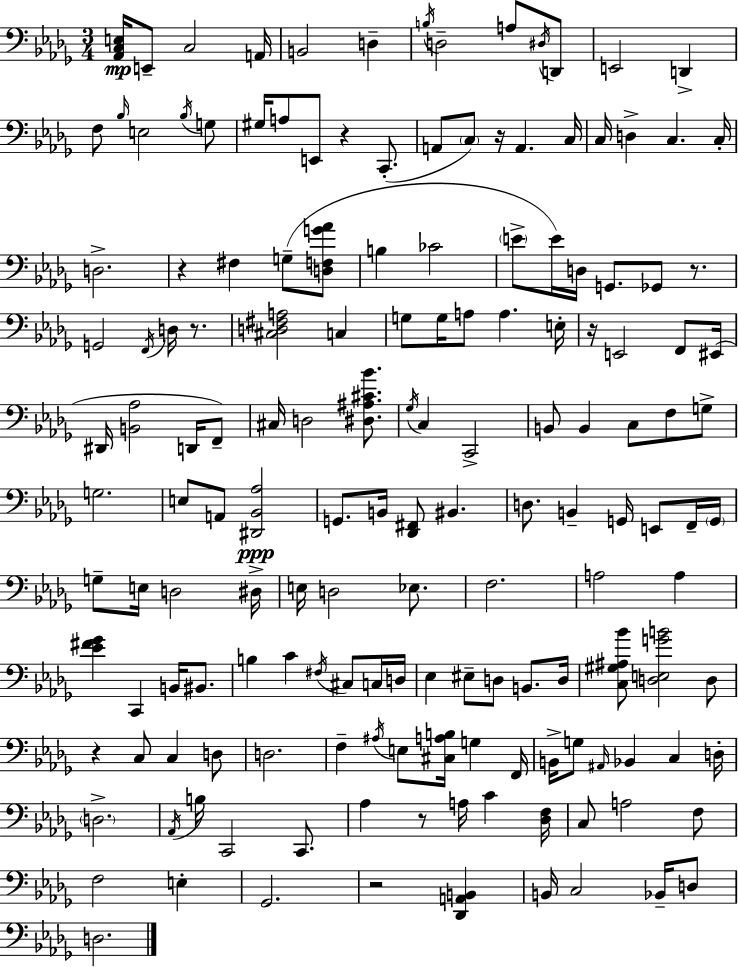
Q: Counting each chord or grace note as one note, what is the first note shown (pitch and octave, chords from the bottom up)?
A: [Ab2,C3,E3]